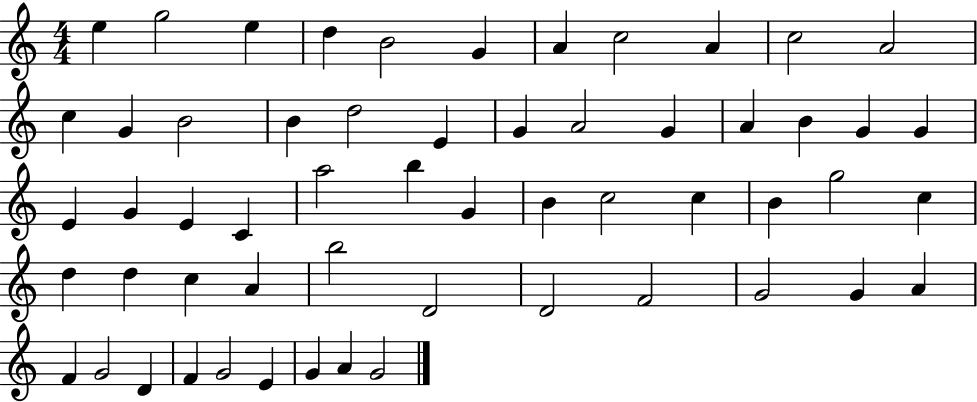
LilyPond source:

{
  \clef treble
  \numericTimeSignature
  \time 4/4
  \key c \major
  e''4 g''2 e''4 | d''4 b'2 g'4 | a'4 c''2 a'4 | c''2 a'2 | \break c''4 g'4 b'2 | b'4 d''2 e'4 | g'4 a'2 g'4 | a'4 b'4 g'4 g'4 | \break e'4 g'4 e'4 c'4 | a''2 b''4 g'4 | b'4 c''2 c''4 | b'4 g''2 c''4 | \break d''4 d''4 c''4 a'4 | b''2 d'2 | d'2 f'2 | g'2 g'4 a'4 | \break f'4 g'2 d'4 | f'4 g'2 e'4 | g'4 a'4 g'2 | \bar "|."
}